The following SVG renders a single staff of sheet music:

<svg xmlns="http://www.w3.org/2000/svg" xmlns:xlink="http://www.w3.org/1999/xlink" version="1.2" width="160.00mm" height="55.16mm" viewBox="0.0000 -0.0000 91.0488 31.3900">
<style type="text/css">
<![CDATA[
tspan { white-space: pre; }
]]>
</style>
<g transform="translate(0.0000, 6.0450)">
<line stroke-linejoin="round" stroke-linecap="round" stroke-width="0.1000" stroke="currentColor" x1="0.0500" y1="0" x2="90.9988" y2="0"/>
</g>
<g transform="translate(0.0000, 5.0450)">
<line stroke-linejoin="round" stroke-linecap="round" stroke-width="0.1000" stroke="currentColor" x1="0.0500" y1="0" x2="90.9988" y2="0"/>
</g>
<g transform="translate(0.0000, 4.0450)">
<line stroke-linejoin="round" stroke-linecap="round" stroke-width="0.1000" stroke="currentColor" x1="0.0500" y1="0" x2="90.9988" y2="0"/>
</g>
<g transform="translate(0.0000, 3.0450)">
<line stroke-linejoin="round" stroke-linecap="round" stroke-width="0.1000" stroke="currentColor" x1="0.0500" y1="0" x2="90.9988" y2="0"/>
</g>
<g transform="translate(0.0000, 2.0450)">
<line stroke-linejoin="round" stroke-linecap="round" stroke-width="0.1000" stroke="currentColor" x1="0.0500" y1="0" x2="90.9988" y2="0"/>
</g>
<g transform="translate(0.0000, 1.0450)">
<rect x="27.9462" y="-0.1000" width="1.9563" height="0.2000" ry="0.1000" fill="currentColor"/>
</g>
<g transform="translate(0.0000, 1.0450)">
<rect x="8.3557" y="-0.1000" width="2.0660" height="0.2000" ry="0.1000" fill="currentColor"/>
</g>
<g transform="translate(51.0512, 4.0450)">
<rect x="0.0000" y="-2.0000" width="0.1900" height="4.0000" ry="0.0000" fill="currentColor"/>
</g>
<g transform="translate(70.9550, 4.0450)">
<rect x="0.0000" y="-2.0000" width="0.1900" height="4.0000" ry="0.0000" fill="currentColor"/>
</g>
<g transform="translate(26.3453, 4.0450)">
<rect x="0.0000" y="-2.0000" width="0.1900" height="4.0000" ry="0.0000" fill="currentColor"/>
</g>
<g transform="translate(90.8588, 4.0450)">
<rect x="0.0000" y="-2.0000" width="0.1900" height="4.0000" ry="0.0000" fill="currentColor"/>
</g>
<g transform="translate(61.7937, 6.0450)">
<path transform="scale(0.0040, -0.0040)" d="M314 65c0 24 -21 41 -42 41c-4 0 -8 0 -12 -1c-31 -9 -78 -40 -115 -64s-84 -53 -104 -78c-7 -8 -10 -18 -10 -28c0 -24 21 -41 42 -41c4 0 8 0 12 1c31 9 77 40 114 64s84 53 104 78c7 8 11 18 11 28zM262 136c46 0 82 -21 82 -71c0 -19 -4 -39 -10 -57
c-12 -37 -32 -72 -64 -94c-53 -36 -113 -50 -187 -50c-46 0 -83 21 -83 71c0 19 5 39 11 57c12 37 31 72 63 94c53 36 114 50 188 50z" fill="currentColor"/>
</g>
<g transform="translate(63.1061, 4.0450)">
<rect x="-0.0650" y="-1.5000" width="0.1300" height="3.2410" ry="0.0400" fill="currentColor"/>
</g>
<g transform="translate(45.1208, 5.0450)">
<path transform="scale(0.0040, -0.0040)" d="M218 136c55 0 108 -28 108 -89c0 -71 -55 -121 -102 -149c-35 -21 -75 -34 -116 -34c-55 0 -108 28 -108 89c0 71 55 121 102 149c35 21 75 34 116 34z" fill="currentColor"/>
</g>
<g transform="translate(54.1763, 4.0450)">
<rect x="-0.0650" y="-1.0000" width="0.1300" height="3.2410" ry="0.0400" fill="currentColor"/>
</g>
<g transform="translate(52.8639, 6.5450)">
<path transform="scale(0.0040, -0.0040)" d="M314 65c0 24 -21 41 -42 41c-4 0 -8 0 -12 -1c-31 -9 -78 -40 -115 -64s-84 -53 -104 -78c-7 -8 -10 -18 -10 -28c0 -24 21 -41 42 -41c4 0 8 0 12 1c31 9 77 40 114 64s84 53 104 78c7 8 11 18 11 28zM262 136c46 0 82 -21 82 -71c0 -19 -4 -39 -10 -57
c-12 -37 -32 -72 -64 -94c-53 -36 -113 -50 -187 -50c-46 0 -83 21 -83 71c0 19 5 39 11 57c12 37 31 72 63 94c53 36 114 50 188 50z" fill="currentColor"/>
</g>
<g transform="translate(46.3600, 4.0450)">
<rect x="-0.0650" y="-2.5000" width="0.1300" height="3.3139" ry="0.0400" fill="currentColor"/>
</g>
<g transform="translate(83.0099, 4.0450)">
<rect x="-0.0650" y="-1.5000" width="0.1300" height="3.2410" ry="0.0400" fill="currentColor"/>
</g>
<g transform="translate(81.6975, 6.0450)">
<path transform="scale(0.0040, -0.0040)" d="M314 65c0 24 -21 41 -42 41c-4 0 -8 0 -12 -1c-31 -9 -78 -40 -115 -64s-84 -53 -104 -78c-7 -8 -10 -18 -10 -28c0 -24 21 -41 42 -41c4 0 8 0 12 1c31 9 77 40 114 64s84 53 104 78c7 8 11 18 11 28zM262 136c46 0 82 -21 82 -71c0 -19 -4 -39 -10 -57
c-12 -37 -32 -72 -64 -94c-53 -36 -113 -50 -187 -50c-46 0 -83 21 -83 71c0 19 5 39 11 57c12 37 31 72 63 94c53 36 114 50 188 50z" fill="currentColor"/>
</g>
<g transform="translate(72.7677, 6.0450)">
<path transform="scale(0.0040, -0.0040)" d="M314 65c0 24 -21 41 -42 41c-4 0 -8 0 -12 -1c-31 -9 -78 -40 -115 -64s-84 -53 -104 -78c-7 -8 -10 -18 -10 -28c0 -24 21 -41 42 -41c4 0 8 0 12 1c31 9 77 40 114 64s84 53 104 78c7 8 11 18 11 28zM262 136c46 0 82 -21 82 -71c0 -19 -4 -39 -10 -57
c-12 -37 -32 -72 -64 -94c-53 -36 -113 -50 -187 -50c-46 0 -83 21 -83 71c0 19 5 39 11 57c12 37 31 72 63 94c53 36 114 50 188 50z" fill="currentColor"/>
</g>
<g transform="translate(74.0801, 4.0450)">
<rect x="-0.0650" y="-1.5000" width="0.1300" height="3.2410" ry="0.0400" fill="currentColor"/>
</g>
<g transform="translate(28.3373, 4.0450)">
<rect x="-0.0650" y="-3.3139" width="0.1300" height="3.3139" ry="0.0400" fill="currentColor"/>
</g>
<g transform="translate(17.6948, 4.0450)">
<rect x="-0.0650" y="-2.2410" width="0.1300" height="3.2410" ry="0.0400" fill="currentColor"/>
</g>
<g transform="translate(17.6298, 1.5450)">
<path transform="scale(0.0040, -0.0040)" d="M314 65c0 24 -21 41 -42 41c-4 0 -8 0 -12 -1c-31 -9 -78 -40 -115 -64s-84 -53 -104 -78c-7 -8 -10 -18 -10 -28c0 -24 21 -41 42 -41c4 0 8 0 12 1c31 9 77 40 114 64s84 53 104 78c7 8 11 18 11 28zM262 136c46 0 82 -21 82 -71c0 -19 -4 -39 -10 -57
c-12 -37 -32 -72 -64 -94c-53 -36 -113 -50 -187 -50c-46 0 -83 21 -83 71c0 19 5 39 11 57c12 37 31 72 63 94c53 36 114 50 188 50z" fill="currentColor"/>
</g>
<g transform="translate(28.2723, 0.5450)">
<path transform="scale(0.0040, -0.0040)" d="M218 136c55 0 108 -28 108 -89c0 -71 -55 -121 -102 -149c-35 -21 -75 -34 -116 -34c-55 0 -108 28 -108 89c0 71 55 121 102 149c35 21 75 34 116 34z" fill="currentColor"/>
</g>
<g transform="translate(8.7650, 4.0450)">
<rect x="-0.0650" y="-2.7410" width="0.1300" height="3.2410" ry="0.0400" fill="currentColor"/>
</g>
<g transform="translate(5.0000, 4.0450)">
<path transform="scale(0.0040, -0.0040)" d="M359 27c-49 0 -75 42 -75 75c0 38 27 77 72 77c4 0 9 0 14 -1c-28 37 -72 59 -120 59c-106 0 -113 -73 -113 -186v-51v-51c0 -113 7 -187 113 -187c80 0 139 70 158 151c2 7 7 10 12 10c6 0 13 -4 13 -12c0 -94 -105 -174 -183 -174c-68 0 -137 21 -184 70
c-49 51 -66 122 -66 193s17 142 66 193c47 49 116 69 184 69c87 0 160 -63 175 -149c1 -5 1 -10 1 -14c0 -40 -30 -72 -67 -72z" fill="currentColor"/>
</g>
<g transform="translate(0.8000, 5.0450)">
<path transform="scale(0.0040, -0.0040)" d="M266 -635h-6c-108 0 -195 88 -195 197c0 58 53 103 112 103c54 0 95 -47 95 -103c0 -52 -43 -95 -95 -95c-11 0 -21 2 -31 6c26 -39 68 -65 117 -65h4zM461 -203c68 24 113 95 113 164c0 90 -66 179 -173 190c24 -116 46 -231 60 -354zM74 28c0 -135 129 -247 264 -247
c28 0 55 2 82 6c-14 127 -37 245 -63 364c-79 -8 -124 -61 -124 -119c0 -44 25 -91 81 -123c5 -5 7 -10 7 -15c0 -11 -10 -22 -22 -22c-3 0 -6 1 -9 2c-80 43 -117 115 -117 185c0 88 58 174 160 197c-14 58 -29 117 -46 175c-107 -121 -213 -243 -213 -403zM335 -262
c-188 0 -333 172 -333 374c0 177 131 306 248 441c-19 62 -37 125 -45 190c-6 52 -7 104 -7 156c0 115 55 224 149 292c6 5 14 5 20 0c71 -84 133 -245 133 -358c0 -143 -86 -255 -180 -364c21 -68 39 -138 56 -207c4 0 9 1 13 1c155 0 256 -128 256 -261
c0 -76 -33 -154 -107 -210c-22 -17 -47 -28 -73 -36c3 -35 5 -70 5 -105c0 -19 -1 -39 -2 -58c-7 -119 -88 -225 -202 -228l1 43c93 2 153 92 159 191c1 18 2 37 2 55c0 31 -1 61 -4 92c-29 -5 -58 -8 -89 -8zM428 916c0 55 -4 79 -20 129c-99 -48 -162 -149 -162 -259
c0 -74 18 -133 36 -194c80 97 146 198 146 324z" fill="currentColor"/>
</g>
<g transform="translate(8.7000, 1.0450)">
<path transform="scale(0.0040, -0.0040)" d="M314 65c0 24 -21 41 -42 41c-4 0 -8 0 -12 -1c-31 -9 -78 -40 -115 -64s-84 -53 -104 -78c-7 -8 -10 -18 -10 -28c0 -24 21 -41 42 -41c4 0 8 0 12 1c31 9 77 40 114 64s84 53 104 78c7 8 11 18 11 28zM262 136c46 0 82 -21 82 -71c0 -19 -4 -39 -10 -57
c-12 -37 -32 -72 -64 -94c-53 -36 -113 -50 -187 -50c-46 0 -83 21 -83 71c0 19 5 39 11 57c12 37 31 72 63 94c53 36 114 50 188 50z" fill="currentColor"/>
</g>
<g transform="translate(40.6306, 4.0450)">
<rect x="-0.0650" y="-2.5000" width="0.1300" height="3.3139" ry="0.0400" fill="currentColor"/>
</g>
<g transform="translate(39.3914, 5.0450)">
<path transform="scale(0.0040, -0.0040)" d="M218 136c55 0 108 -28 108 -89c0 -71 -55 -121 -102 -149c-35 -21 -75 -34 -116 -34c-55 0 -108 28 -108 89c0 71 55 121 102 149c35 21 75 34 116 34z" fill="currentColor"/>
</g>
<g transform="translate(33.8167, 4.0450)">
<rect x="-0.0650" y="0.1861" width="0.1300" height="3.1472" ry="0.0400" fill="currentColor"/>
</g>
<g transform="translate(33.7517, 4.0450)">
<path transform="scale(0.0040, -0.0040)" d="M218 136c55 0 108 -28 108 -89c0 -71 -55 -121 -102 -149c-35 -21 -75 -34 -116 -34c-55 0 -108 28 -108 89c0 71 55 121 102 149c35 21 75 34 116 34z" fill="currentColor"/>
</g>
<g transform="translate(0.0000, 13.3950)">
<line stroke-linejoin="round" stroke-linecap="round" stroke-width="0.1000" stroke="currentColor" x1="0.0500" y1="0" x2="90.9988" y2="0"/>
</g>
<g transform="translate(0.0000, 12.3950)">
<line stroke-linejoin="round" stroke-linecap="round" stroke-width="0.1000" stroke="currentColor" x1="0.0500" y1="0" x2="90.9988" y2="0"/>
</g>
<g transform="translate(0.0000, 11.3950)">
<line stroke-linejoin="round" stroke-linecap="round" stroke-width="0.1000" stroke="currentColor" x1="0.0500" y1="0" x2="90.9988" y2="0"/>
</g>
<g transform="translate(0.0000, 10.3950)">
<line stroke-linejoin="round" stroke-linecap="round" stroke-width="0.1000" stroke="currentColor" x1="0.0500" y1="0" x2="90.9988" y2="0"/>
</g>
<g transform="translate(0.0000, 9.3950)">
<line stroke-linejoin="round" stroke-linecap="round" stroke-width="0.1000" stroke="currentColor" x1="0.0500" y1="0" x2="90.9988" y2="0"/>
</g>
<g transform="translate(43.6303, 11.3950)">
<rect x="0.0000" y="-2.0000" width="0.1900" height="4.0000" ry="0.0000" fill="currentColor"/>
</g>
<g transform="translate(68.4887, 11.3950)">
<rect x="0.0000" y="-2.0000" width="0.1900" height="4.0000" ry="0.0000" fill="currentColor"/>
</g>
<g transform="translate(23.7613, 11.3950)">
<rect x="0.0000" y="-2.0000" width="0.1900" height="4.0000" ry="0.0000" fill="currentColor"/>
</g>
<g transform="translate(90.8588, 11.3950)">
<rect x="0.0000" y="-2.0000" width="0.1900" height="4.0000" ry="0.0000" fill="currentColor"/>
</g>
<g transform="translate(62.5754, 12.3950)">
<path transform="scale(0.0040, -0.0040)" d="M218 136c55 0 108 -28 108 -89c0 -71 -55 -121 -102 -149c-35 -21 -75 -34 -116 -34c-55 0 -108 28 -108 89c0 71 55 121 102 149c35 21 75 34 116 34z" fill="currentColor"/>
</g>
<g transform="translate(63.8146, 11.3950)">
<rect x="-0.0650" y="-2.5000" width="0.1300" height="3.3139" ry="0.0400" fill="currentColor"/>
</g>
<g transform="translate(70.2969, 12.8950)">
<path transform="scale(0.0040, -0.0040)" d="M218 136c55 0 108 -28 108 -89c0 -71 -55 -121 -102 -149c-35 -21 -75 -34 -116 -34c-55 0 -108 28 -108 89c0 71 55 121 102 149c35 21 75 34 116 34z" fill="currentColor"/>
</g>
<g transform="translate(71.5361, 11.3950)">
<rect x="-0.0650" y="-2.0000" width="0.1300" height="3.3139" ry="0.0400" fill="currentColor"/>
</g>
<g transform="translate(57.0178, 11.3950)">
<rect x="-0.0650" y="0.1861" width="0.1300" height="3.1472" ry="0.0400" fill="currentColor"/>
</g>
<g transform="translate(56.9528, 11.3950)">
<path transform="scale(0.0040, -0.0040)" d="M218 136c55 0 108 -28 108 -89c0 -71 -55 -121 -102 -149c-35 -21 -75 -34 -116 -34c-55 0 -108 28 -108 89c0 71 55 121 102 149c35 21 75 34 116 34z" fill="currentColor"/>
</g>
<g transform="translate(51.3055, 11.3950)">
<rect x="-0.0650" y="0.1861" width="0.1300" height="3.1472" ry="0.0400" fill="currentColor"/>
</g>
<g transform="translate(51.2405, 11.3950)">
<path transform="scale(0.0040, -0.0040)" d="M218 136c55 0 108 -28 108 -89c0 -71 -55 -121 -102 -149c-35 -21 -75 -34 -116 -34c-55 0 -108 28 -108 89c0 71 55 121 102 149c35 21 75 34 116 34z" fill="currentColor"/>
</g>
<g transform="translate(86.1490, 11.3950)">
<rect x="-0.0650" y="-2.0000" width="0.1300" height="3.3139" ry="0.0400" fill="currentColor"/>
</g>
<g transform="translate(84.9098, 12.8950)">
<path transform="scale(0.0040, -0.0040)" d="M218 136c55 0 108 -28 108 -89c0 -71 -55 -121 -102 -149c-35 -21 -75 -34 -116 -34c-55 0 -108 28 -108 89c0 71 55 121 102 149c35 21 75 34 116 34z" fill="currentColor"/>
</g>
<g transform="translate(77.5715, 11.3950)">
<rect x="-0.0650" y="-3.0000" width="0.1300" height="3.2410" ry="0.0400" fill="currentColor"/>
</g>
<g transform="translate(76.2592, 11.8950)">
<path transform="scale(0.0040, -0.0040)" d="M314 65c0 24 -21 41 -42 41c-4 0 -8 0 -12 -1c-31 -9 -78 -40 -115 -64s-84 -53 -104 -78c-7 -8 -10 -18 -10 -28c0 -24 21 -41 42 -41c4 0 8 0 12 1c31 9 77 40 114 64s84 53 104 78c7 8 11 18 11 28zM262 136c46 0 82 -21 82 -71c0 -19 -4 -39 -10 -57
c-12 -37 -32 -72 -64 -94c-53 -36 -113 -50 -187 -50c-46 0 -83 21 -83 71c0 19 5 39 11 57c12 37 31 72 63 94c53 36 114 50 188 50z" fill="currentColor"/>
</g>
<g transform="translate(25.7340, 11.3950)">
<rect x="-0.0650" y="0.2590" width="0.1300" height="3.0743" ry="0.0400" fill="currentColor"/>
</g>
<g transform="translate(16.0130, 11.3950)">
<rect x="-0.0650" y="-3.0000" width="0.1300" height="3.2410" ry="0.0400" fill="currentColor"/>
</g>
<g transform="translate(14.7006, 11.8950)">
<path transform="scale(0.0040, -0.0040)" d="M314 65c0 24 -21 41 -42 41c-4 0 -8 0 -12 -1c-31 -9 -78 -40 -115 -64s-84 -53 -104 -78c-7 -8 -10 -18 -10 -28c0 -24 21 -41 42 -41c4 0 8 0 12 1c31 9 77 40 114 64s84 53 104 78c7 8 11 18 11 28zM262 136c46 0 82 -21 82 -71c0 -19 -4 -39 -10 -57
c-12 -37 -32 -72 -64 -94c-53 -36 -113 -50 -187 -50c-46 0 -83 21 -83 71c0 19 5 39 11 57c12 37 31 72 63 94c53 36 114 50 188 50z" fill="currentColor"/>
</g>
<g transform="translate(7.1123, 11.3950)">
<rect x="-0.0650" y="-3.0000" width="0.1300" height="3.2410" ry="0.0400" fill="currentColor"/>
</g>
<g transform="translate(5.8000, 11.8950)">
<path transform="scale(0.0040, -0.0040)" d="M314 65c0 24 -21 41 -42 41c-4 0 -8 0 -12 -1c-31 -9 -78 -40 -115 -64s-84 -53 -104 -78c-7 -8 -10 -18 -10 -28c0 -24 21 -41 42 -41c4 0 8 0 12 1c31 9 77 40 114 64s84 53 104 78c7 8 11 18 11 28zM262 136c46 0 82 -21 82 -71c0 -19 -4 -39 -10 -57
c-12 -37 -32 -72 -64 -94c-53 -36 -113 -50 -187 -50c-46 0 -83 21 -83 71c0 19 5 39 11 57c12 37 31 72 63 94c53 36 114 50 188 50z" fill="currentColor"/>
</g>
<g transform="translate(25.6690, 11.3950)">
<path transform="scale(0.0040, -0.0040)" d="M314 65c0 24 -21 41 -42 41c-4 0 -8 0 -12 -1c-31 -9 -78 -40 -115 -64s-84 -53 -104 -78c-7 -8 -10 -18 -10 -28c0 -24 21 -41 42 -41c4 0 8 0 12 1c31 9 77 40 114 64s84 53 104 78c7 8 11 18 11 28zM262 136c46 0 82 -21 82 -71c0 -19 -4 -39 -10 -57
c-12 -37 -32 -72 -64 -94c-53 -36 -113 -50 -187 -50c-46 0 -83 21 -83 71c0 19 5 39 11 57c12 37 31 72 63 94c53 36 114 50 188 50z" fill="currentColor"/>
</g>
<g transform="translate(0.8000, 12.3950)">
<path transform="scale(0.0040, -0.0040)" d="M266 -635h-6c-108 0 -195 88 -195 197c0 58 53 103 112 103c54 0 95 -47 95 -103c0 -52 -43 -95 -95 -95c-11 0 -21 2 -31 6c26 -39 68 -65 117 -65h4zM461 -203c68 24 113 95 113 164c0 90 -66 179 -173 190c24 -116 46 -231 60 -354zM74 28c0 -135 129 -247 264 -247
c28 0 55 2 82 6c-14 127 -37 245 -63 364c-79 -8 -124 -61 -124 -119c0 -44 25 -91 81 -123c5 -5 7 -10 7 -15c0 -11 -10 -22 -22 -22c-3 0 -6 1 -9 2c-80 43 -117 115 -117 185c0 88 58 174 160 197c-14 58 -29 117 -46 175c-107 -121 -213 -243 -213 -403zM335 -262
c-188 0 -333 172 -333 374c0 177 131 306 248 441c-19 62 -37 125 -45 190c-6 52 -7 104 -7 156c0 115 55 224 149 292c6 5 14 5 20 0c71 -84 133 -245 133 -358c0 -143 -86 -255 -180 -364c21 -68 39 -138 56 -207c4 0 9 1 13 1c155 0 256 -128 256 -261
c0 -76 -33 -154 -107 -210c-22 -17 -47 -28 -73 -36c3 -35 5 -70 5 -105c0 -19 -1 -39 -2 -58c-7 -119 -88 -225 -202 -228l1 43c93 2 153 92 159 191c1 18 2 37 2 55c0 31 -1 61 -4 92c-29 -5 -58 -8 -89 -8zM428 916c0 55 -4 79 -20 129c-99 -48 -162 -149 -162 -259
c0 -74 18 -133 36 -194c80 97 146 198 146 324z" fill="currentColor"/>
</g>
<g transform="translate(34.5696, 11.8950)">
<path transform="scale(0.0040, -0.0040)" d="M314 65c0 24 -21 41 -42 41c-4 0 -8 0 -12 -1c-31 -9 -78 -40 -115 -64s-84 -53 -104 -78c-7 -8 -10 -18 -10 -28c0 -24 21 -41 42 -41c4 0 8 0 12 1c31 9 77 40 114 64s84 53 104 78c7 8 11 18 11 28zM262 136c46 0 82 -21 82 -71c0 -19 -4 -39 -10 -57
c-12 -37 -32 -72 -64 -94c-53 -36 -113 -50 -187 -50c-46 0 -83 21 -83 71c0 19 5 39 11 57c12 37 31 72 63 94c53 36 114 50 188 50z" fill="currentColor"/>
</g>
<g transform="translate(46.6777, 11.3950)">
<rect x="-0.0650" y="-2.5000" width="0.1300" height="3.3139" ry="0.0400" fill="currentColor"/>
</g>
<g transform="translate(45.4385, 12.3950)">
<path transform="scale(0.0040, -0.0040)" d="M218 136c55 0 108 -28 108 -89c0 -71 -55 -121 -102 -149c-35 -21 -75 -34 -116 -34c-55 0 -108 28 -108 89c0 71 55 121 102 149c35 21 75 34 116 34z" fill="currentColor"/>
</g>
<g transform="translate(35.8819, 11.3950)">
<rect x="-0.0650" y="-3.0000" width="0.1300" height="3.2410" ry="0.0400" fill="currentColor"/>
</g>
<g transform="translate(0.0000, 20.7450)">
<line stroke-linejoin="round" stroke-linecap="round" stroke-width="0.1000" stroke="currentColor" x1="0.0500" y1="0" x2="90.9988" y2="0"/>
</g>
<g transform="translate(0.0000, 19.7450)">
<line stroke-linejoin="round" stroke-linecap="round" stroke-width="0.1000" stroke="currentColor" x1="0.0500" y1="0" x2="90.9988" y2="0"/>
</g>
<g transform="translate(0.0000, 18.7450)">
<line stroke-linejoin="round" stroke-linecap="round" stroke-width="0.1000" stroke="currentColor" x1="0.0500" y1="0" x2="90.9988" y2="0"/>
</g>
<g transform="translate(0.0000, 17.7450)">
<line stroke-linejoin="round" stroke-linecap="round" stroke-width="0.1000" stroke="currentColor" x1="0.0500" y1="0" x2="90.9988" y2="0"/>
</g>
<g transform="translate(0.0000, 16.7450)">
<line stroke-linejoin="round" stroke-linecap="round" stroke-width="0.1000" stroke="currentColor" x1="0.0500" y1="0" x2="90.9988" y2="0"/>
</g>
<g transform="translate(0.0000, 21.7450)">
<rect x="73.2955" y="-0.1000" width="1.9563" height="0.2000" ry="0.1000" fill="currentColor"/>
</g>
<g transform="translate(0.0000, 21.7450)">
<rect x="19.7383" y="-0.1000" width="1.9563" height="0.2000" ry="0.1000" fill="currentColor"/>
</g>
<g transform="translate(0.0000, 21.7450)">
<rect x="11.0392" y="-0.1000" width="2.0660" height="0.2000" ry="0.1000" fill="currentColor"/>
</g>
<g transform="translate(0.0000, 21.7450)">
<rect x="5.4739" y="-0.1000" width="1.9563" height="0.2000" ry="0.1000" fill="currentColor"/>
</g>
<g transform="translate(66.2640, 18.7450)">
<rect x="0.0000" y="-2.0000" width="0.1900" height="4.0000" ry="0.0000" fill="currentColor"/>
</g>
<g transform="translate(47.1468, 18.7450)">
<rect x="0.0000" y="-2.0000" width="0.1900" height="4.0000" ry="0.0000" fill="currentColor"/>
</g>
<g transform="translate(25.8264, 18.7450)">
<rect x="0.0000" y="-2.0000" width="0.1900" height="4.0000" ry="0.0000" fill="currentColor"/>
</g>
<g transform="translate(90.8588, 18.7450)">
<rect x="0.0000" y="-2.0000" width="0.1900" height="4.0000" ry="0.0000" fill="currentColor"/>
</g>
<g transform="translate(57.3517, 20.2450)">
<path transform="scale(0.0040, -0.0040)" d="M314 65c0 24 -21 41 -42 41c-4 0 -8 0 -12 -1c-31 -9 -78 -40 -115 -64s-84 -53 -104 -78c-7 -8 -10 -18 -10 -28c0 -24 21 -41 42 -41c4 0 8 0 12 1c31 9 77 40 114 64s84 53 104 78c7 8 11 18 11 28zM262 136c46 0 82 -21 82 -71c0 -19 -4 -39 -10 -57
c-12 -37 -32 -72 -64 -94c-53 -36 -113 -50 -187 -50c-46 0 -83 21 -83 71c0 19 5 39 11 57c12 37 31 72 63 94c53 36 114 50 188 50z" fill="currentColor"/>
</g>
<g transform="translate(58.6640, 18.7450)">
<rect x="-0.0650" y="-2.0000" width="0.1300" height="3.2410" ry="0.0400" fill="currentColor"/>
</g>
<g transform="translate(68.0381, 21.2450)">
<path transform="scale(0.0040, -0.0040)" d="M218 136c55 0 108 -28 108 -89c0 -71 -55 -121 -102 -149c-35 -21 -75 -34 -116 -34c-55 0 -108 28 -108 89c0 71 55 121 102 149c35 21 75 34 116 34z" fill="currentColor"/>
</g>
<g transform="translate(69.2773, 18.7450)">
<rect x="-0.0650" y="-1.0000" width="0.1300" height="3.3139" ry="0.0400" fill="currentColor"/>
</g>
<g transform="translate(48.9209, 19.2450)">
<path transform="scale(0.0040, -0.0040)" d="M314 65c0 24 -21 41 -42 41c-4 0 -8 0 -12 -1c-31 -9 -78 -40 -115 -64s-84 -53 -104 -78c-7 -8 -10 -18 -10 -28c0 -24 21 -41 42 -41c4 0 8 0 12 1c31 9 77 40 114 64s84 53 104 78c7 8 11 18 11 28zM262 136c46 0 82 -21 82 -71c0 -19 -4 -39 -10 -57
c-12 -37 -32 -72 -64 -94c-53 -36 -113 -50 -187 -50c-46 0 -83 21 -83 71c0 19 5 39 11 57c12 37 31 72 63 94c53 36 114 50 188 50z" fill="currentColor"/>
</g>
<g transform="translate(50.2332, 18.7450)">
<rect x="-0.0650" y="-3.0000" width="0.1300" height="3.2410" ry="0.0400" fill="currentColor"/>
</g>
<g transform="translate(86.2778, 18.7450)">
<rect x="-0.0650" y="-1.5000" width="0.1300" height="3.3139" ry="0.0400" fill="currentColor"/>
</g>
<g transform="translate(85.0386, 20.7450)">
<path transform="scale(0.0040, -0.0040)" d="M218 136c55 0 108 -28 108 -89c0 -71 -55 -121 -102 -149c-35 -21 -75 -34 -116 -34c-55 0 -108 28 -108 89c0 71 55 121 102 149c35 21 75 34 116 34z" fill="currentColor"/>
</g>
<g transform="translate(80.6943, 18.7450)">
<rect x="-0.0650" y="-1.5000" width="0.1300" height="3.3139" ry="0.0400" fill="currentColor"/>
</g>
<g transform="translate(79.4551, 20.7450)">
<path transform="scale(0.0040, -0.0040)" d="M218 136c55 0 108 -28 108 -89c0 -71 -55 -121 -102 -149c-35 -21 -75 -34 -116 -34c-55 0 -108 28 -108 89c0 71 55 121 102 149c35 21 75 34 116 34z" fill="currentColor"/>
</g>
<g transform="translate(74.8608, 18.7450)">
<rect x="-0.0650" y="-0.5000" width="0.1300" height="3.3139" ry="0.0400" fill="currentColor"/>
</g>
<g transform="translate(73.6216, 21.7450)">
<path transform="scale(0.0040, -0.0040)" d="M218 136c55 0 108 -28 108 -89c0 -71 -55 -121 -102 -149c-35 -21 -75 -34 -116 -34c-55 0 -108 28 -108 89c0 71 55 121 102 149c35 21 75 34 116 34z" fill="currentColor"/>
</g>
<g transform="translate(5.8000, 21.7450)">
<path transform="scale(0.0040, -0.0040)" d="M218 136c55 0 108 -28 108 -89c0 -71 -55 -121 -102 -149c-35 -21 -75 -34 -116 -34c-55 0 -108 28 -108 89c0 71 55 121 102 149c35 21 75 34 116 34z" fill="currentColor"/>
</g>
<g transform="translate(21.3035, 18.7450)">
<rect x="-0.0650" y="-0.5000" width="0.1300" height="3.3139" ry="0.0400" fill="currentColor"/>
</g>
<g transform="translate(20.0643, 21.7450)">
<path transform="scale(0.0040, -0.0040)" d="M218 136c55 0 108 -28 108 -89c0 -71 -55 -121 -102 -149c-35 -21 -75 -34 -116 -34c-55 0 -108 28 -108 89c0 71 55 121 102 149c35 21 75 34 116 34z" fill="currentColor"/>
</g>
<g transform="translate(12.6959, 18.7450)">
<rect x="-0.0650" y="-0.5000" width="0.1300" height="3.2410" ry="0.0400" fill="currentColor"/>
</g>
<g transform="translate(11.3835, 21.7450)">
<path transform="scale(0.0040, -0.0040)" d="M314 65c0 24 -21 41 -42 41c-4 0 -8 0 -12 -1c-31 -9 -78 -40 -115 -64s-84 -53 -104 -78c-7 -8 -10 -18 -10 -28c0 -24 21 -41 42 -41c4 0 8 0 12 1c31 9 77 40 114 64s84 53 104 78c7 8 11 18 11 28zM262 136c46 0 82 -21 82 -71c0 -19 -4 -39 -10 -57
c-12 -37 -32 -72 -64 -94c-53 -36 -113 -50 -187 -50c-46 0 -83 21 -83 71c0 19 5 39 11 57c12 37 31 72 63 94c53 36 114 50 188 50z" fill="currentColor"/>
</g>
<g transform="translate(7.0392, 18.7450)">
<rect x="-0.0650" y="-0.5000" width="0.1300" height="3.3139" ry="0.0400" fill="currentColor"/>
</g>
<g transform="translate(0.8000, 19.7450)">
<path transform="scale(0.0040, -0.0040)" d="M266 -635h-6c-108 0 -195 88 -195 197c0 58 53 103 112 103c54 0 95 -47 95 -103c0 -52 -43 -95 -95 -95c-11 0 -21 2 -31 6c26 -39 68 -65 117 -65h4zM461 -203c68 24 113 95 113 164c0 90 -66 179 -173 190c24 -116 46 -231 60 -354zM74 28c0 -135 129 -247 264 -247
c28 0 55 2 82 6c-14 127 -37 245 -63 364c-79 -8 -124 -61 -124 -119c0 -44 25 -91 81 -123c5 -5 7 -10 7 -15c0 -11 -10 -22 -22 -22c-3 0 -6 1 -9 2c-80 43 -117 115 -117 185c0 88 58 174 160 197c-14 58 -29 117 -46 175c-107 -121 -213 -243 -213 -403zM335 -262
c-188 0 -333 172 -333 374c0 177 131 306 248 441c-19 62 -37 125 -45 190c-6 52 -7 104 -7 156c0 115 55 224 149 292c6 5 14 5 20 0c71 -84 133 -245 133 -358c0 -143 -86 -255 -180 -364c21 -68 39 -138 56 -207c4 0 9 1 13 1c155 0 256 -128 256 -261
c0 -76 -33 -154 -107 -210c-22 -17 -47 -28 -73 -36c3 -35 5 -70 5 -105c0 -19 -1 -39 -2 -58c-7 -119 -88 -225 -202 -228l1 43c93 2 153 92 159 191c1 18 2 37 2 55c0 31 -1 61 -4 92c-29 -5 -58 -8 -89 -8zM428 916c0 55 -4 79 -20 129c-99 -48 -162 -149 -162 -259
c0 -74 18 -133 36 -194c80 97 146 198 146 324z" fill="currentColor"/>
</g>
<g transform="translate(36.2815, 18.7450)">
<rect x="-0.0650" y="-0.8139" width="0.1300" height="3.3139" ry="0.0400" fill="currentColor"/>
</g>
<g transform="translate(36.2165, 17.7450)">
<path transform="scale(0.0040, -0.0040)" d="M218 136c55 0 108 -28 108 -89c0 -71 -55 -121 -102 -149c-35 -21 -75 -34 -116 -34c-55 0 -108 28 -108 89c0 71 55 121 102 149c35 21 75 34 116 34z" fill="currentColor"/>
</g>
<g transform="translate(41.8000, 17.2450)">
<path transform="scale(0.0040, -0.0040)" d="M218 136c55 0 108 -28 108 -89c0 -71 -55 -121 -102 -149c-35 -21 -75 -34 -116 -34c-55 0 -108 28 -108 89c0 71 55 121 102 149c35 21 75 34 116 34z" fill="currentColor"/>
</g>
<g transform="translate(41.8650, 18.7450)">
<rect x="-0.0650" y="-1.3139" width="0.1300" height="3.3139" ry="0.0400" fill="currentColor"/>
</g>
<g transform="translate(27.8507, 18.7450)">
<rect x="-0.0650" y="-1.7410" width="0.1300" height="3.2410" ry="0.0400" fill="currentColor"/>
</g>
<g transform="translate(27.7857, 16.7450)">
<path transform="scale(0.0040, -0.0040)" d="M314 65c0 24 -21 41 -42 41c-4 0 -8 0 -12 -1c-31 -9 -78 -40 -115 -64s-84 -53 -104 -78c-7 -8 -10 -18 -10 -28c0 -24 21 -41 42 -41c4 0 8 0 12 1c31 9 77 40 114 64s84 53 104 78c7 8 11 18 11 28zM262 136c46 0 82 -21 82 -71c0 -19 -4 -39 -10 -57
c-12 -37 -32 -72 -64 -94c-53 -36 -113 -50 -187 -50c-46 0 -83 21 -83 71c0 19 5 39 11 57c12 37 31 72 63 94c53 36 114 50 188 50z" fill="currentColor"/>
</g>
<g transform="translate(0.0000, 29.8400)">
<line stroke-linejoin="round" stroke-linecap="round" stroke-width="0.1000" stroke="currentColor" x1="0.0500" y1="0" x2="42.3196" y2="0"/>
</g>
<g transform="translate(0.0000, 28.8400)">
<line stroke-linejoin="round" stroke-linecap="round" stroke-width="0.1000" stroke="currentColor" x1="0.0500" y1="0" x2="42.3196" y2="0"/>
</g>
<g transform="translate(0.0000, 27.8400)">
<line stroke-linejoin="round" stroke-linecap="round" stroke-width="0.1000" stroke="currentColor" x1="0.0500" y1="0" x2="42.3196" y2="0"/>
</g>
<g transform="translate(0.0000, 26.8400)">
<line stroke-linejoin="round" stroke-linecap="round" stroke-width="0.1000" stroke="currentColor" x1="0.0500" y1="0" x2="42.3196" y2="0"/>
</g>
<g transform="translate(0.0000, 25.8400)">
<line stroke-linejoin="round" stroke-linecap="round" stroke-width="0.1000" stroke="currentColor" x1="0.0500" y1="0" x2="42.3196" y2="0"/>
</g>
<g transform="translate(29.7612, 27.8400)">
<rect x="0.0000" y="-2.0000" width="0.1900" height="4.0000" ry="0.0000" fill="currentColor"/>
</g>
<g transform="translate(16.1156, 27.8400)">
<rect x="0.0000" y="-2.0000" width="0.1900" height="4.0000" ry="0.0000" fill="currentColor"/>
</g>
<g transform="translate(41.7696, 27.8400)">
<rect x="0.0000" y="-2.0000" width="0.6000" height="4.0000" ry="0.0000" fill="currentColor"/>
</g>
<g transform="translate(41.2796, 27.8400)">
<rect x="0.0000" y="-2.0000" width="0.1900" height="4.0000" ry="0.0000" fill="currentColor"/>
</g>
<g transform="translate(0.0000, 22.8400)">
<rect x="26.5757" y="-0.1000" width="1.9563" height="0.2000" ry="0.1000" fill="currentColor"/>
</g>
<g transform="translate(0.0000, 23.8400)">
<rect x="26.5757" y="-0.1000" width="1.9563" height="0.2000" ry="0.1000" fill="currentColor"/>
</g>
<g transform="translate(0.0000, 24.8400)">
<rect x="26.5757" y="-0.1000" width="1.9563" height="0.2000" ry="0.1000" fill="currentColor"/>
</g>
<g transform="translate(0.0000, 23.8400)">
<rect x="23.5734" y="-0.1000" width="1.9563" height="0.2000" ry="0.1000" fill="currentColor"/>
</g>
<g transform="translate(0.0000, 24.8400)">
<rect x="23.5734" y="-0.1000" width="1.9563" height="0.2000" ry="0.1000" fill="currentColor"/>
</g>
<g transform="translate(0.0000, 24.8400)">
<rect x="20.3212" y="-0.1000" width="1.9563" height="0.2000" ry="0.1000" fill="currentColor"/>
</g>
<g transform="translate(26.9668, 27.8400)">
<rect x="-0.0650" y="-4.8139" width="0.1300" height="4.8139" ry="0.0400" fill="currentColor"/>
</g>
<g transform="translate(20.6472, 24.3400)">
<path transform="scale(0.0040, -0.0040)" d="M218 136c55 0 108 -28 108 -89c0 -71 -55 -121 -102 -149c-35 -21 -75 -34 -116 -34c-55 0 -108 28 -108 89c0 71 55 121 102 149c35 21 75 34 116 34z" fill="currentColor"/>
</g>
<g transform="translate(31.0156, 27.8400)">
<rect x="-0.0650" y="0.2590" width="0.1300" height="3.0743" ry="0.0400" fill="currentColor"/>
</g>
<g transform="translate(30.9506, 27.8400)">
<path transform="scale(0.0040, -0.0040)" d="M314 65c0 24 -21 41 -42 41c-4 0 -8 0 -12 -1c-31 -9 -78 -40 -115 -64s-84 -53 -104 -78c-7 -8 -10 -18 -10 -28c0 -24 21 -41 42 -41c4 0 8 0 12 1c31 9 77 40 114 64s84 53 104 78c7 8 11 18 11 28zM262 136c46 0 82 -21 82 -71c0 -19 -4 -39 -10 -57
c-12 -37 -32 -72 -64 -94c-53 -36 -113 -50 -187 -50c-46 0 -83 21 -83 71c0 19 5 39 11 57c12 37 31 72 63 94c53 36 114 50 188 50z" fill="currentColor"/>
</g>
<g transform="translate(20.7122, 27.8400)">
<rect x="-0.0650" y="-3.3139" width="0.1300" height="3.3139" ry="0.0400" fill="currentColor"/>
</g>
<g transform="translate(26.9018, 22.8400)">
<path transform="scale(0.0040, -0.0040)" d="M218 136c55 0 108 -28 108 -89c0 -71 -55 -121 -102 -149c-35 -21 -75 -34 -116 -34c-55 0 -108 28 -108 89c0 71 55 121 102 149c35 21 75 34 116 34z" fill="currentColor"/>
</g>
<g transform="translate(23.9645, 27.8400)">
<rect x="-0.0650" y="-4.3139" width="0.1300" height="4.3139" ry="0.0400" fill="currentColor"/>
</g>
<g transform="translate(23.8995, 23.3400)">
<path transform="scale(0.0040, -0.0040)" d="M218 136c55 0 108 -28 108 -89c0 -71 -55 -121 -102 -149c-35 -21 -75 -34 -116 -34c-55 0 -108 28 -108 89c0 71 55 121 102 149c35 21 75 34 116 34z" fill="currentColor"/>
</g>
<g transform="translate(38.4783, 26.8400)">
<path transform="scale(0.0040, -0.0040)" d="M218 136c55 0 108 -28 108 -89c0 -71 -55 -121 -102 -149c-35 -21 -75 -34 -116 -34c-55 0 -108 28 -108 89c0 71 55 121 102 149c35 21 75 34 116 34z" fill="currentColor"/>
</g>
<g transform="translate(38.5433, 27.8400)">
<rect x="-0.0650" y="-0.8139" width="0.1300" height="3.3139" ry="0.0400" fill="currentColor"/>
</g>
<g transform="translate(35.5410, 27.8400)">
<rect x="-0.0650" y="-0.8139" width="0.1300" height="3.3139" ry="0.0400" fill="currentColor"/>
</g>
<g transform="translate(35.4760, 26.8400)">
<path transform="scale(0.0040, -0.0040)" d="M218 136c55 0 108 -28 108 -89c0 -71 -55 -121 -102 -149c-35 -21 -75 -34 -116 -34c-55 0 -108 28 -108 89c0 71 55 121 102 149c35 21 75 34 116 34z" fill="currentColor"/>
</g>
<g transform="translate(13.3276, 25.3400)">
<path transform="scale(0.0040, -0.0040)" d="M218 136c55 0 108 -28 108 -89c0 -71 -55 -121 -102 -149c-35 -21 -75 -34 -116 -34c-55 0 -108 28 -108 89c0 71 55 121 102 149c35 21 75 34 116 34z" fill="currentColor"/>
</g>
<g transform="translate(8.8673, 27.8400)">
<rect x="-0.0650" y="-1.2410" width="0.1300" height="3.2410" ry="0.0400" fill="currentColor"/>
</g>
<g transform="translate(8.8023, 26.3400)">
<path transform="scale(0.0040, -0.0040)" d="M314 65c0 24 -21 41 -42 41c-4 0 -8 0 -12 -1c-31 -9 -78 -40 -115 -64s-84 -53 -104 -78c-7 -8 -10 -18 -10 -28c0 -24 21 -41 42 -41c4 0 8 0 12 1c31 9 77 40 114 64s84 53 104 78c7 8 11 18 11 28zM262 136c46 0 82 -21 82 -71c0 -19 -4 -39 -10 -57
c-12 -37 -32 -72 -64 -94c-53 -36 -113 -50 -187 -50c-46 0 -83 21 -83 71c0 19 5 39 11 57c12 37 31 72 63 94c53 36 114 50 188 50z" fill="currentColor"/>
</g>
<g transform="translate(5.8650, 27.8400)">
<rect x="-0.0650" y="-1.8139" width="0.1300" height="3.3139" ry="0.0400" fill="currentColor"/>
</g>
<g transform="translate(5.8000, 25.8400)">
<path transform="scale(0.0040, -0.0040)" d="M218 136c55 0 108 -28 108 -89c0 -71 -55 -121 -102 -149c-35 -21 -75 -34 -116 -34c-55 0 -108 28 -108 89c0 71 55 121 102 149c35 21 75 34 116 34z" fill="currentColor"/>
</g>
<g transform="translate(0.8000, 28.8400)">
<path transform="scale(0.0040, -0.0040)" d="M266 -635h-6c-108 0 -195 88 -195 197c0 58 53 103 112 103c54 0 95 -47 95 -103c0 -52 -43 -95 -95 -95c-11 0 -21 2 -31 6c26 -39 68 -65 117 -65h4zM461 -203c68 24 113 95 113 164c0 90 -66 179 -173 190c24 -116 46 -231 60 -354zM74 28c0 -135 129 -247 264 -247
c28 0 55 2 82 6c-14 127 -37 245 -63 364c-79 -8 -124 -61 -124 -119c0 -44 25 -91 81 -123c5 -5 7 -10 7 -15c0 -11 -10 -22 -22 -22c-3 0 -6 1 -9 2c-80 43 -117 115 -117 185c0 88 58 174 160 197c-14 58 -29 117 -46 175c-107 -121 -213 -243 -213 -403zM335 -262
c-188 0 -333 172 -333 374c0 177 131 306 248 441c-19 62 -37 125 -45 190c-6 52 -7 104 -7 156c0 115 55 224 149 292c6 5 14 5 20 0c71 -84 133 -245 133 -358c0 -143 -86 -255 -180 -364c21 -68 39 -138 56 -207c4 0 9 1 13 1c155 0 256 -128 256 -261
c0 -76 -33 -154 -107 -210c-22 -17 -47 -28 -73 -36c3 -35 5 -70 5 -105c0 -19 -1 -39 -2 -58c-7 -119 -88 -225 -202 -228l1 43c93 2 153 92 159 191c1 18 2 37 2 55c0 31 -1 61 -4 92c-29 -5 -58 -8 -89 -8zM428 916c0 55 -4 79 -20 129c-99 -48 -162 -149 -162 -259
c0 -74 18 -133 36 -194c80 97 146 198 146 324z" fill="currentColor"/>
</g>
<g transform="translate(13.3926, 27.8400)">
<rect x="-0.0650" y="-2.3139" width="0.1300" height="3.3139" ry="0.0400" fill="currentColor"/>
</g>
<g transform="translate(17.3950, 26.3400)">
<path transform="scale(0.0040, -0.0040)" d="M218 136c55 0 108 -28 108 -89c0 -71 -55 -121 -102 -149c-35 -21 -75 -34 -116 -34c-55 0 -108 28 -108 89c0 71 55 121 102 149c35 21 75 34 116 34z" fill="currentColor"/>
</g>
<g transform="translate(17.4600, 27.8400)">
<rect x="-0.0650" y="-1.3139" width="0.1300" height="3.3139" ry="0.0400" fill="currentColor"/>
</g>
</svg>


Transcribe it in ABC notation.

X:1
T:
M:C
L:1/8
K:C
a4 g4 | b2 B2 G2 G2 | D4 E4 | E4 E4 |
A4 A4 | B4 A4 | G2 B2 B2 G2 | F2 A4 F2 |
C2 C4 C2 | f4 d2 e2 | A4 F4 | D2 C2 E2 E2 |
f2 e4 g2 | e2 b2 d'2 e'2 | B4 d2 d2 |]